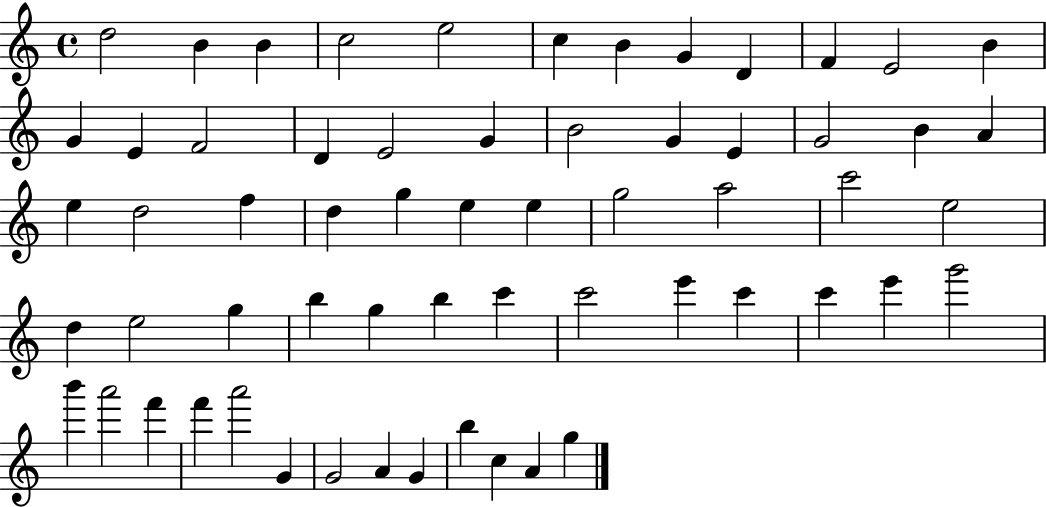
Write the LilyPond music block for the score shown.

{
  \clef treble
  \time 4/4
  \defaultTimeSignature
  \key c \major
  d''2 b'4 b'4 | c''2 e''2 | c''4 b'4 g'4 d'4 | f'4 e'2 b'4 | \break g'4 e'4 f'2 | d'4 e'2 g'4 | b'2 g'4 e'4 | g'2 b'4 a'4 | \break e''4 d''2 f''4 | d''4 g''4 e''4 e''4 | g''2 a''2 | c'''2 e''2 | \break d''4 e''2 g''4 | b''4 g''4 b''4 c'''4 | c'''2 e'''4 c'''4 | c'''4 e'''4 g'''2 | \break b'''4 a'''2 f'''4 | f'''4 a'''2 g'4 | g'2 a'4 g'4 | b''4 c''4 a'4 g''4 | \break \bar "|."
}